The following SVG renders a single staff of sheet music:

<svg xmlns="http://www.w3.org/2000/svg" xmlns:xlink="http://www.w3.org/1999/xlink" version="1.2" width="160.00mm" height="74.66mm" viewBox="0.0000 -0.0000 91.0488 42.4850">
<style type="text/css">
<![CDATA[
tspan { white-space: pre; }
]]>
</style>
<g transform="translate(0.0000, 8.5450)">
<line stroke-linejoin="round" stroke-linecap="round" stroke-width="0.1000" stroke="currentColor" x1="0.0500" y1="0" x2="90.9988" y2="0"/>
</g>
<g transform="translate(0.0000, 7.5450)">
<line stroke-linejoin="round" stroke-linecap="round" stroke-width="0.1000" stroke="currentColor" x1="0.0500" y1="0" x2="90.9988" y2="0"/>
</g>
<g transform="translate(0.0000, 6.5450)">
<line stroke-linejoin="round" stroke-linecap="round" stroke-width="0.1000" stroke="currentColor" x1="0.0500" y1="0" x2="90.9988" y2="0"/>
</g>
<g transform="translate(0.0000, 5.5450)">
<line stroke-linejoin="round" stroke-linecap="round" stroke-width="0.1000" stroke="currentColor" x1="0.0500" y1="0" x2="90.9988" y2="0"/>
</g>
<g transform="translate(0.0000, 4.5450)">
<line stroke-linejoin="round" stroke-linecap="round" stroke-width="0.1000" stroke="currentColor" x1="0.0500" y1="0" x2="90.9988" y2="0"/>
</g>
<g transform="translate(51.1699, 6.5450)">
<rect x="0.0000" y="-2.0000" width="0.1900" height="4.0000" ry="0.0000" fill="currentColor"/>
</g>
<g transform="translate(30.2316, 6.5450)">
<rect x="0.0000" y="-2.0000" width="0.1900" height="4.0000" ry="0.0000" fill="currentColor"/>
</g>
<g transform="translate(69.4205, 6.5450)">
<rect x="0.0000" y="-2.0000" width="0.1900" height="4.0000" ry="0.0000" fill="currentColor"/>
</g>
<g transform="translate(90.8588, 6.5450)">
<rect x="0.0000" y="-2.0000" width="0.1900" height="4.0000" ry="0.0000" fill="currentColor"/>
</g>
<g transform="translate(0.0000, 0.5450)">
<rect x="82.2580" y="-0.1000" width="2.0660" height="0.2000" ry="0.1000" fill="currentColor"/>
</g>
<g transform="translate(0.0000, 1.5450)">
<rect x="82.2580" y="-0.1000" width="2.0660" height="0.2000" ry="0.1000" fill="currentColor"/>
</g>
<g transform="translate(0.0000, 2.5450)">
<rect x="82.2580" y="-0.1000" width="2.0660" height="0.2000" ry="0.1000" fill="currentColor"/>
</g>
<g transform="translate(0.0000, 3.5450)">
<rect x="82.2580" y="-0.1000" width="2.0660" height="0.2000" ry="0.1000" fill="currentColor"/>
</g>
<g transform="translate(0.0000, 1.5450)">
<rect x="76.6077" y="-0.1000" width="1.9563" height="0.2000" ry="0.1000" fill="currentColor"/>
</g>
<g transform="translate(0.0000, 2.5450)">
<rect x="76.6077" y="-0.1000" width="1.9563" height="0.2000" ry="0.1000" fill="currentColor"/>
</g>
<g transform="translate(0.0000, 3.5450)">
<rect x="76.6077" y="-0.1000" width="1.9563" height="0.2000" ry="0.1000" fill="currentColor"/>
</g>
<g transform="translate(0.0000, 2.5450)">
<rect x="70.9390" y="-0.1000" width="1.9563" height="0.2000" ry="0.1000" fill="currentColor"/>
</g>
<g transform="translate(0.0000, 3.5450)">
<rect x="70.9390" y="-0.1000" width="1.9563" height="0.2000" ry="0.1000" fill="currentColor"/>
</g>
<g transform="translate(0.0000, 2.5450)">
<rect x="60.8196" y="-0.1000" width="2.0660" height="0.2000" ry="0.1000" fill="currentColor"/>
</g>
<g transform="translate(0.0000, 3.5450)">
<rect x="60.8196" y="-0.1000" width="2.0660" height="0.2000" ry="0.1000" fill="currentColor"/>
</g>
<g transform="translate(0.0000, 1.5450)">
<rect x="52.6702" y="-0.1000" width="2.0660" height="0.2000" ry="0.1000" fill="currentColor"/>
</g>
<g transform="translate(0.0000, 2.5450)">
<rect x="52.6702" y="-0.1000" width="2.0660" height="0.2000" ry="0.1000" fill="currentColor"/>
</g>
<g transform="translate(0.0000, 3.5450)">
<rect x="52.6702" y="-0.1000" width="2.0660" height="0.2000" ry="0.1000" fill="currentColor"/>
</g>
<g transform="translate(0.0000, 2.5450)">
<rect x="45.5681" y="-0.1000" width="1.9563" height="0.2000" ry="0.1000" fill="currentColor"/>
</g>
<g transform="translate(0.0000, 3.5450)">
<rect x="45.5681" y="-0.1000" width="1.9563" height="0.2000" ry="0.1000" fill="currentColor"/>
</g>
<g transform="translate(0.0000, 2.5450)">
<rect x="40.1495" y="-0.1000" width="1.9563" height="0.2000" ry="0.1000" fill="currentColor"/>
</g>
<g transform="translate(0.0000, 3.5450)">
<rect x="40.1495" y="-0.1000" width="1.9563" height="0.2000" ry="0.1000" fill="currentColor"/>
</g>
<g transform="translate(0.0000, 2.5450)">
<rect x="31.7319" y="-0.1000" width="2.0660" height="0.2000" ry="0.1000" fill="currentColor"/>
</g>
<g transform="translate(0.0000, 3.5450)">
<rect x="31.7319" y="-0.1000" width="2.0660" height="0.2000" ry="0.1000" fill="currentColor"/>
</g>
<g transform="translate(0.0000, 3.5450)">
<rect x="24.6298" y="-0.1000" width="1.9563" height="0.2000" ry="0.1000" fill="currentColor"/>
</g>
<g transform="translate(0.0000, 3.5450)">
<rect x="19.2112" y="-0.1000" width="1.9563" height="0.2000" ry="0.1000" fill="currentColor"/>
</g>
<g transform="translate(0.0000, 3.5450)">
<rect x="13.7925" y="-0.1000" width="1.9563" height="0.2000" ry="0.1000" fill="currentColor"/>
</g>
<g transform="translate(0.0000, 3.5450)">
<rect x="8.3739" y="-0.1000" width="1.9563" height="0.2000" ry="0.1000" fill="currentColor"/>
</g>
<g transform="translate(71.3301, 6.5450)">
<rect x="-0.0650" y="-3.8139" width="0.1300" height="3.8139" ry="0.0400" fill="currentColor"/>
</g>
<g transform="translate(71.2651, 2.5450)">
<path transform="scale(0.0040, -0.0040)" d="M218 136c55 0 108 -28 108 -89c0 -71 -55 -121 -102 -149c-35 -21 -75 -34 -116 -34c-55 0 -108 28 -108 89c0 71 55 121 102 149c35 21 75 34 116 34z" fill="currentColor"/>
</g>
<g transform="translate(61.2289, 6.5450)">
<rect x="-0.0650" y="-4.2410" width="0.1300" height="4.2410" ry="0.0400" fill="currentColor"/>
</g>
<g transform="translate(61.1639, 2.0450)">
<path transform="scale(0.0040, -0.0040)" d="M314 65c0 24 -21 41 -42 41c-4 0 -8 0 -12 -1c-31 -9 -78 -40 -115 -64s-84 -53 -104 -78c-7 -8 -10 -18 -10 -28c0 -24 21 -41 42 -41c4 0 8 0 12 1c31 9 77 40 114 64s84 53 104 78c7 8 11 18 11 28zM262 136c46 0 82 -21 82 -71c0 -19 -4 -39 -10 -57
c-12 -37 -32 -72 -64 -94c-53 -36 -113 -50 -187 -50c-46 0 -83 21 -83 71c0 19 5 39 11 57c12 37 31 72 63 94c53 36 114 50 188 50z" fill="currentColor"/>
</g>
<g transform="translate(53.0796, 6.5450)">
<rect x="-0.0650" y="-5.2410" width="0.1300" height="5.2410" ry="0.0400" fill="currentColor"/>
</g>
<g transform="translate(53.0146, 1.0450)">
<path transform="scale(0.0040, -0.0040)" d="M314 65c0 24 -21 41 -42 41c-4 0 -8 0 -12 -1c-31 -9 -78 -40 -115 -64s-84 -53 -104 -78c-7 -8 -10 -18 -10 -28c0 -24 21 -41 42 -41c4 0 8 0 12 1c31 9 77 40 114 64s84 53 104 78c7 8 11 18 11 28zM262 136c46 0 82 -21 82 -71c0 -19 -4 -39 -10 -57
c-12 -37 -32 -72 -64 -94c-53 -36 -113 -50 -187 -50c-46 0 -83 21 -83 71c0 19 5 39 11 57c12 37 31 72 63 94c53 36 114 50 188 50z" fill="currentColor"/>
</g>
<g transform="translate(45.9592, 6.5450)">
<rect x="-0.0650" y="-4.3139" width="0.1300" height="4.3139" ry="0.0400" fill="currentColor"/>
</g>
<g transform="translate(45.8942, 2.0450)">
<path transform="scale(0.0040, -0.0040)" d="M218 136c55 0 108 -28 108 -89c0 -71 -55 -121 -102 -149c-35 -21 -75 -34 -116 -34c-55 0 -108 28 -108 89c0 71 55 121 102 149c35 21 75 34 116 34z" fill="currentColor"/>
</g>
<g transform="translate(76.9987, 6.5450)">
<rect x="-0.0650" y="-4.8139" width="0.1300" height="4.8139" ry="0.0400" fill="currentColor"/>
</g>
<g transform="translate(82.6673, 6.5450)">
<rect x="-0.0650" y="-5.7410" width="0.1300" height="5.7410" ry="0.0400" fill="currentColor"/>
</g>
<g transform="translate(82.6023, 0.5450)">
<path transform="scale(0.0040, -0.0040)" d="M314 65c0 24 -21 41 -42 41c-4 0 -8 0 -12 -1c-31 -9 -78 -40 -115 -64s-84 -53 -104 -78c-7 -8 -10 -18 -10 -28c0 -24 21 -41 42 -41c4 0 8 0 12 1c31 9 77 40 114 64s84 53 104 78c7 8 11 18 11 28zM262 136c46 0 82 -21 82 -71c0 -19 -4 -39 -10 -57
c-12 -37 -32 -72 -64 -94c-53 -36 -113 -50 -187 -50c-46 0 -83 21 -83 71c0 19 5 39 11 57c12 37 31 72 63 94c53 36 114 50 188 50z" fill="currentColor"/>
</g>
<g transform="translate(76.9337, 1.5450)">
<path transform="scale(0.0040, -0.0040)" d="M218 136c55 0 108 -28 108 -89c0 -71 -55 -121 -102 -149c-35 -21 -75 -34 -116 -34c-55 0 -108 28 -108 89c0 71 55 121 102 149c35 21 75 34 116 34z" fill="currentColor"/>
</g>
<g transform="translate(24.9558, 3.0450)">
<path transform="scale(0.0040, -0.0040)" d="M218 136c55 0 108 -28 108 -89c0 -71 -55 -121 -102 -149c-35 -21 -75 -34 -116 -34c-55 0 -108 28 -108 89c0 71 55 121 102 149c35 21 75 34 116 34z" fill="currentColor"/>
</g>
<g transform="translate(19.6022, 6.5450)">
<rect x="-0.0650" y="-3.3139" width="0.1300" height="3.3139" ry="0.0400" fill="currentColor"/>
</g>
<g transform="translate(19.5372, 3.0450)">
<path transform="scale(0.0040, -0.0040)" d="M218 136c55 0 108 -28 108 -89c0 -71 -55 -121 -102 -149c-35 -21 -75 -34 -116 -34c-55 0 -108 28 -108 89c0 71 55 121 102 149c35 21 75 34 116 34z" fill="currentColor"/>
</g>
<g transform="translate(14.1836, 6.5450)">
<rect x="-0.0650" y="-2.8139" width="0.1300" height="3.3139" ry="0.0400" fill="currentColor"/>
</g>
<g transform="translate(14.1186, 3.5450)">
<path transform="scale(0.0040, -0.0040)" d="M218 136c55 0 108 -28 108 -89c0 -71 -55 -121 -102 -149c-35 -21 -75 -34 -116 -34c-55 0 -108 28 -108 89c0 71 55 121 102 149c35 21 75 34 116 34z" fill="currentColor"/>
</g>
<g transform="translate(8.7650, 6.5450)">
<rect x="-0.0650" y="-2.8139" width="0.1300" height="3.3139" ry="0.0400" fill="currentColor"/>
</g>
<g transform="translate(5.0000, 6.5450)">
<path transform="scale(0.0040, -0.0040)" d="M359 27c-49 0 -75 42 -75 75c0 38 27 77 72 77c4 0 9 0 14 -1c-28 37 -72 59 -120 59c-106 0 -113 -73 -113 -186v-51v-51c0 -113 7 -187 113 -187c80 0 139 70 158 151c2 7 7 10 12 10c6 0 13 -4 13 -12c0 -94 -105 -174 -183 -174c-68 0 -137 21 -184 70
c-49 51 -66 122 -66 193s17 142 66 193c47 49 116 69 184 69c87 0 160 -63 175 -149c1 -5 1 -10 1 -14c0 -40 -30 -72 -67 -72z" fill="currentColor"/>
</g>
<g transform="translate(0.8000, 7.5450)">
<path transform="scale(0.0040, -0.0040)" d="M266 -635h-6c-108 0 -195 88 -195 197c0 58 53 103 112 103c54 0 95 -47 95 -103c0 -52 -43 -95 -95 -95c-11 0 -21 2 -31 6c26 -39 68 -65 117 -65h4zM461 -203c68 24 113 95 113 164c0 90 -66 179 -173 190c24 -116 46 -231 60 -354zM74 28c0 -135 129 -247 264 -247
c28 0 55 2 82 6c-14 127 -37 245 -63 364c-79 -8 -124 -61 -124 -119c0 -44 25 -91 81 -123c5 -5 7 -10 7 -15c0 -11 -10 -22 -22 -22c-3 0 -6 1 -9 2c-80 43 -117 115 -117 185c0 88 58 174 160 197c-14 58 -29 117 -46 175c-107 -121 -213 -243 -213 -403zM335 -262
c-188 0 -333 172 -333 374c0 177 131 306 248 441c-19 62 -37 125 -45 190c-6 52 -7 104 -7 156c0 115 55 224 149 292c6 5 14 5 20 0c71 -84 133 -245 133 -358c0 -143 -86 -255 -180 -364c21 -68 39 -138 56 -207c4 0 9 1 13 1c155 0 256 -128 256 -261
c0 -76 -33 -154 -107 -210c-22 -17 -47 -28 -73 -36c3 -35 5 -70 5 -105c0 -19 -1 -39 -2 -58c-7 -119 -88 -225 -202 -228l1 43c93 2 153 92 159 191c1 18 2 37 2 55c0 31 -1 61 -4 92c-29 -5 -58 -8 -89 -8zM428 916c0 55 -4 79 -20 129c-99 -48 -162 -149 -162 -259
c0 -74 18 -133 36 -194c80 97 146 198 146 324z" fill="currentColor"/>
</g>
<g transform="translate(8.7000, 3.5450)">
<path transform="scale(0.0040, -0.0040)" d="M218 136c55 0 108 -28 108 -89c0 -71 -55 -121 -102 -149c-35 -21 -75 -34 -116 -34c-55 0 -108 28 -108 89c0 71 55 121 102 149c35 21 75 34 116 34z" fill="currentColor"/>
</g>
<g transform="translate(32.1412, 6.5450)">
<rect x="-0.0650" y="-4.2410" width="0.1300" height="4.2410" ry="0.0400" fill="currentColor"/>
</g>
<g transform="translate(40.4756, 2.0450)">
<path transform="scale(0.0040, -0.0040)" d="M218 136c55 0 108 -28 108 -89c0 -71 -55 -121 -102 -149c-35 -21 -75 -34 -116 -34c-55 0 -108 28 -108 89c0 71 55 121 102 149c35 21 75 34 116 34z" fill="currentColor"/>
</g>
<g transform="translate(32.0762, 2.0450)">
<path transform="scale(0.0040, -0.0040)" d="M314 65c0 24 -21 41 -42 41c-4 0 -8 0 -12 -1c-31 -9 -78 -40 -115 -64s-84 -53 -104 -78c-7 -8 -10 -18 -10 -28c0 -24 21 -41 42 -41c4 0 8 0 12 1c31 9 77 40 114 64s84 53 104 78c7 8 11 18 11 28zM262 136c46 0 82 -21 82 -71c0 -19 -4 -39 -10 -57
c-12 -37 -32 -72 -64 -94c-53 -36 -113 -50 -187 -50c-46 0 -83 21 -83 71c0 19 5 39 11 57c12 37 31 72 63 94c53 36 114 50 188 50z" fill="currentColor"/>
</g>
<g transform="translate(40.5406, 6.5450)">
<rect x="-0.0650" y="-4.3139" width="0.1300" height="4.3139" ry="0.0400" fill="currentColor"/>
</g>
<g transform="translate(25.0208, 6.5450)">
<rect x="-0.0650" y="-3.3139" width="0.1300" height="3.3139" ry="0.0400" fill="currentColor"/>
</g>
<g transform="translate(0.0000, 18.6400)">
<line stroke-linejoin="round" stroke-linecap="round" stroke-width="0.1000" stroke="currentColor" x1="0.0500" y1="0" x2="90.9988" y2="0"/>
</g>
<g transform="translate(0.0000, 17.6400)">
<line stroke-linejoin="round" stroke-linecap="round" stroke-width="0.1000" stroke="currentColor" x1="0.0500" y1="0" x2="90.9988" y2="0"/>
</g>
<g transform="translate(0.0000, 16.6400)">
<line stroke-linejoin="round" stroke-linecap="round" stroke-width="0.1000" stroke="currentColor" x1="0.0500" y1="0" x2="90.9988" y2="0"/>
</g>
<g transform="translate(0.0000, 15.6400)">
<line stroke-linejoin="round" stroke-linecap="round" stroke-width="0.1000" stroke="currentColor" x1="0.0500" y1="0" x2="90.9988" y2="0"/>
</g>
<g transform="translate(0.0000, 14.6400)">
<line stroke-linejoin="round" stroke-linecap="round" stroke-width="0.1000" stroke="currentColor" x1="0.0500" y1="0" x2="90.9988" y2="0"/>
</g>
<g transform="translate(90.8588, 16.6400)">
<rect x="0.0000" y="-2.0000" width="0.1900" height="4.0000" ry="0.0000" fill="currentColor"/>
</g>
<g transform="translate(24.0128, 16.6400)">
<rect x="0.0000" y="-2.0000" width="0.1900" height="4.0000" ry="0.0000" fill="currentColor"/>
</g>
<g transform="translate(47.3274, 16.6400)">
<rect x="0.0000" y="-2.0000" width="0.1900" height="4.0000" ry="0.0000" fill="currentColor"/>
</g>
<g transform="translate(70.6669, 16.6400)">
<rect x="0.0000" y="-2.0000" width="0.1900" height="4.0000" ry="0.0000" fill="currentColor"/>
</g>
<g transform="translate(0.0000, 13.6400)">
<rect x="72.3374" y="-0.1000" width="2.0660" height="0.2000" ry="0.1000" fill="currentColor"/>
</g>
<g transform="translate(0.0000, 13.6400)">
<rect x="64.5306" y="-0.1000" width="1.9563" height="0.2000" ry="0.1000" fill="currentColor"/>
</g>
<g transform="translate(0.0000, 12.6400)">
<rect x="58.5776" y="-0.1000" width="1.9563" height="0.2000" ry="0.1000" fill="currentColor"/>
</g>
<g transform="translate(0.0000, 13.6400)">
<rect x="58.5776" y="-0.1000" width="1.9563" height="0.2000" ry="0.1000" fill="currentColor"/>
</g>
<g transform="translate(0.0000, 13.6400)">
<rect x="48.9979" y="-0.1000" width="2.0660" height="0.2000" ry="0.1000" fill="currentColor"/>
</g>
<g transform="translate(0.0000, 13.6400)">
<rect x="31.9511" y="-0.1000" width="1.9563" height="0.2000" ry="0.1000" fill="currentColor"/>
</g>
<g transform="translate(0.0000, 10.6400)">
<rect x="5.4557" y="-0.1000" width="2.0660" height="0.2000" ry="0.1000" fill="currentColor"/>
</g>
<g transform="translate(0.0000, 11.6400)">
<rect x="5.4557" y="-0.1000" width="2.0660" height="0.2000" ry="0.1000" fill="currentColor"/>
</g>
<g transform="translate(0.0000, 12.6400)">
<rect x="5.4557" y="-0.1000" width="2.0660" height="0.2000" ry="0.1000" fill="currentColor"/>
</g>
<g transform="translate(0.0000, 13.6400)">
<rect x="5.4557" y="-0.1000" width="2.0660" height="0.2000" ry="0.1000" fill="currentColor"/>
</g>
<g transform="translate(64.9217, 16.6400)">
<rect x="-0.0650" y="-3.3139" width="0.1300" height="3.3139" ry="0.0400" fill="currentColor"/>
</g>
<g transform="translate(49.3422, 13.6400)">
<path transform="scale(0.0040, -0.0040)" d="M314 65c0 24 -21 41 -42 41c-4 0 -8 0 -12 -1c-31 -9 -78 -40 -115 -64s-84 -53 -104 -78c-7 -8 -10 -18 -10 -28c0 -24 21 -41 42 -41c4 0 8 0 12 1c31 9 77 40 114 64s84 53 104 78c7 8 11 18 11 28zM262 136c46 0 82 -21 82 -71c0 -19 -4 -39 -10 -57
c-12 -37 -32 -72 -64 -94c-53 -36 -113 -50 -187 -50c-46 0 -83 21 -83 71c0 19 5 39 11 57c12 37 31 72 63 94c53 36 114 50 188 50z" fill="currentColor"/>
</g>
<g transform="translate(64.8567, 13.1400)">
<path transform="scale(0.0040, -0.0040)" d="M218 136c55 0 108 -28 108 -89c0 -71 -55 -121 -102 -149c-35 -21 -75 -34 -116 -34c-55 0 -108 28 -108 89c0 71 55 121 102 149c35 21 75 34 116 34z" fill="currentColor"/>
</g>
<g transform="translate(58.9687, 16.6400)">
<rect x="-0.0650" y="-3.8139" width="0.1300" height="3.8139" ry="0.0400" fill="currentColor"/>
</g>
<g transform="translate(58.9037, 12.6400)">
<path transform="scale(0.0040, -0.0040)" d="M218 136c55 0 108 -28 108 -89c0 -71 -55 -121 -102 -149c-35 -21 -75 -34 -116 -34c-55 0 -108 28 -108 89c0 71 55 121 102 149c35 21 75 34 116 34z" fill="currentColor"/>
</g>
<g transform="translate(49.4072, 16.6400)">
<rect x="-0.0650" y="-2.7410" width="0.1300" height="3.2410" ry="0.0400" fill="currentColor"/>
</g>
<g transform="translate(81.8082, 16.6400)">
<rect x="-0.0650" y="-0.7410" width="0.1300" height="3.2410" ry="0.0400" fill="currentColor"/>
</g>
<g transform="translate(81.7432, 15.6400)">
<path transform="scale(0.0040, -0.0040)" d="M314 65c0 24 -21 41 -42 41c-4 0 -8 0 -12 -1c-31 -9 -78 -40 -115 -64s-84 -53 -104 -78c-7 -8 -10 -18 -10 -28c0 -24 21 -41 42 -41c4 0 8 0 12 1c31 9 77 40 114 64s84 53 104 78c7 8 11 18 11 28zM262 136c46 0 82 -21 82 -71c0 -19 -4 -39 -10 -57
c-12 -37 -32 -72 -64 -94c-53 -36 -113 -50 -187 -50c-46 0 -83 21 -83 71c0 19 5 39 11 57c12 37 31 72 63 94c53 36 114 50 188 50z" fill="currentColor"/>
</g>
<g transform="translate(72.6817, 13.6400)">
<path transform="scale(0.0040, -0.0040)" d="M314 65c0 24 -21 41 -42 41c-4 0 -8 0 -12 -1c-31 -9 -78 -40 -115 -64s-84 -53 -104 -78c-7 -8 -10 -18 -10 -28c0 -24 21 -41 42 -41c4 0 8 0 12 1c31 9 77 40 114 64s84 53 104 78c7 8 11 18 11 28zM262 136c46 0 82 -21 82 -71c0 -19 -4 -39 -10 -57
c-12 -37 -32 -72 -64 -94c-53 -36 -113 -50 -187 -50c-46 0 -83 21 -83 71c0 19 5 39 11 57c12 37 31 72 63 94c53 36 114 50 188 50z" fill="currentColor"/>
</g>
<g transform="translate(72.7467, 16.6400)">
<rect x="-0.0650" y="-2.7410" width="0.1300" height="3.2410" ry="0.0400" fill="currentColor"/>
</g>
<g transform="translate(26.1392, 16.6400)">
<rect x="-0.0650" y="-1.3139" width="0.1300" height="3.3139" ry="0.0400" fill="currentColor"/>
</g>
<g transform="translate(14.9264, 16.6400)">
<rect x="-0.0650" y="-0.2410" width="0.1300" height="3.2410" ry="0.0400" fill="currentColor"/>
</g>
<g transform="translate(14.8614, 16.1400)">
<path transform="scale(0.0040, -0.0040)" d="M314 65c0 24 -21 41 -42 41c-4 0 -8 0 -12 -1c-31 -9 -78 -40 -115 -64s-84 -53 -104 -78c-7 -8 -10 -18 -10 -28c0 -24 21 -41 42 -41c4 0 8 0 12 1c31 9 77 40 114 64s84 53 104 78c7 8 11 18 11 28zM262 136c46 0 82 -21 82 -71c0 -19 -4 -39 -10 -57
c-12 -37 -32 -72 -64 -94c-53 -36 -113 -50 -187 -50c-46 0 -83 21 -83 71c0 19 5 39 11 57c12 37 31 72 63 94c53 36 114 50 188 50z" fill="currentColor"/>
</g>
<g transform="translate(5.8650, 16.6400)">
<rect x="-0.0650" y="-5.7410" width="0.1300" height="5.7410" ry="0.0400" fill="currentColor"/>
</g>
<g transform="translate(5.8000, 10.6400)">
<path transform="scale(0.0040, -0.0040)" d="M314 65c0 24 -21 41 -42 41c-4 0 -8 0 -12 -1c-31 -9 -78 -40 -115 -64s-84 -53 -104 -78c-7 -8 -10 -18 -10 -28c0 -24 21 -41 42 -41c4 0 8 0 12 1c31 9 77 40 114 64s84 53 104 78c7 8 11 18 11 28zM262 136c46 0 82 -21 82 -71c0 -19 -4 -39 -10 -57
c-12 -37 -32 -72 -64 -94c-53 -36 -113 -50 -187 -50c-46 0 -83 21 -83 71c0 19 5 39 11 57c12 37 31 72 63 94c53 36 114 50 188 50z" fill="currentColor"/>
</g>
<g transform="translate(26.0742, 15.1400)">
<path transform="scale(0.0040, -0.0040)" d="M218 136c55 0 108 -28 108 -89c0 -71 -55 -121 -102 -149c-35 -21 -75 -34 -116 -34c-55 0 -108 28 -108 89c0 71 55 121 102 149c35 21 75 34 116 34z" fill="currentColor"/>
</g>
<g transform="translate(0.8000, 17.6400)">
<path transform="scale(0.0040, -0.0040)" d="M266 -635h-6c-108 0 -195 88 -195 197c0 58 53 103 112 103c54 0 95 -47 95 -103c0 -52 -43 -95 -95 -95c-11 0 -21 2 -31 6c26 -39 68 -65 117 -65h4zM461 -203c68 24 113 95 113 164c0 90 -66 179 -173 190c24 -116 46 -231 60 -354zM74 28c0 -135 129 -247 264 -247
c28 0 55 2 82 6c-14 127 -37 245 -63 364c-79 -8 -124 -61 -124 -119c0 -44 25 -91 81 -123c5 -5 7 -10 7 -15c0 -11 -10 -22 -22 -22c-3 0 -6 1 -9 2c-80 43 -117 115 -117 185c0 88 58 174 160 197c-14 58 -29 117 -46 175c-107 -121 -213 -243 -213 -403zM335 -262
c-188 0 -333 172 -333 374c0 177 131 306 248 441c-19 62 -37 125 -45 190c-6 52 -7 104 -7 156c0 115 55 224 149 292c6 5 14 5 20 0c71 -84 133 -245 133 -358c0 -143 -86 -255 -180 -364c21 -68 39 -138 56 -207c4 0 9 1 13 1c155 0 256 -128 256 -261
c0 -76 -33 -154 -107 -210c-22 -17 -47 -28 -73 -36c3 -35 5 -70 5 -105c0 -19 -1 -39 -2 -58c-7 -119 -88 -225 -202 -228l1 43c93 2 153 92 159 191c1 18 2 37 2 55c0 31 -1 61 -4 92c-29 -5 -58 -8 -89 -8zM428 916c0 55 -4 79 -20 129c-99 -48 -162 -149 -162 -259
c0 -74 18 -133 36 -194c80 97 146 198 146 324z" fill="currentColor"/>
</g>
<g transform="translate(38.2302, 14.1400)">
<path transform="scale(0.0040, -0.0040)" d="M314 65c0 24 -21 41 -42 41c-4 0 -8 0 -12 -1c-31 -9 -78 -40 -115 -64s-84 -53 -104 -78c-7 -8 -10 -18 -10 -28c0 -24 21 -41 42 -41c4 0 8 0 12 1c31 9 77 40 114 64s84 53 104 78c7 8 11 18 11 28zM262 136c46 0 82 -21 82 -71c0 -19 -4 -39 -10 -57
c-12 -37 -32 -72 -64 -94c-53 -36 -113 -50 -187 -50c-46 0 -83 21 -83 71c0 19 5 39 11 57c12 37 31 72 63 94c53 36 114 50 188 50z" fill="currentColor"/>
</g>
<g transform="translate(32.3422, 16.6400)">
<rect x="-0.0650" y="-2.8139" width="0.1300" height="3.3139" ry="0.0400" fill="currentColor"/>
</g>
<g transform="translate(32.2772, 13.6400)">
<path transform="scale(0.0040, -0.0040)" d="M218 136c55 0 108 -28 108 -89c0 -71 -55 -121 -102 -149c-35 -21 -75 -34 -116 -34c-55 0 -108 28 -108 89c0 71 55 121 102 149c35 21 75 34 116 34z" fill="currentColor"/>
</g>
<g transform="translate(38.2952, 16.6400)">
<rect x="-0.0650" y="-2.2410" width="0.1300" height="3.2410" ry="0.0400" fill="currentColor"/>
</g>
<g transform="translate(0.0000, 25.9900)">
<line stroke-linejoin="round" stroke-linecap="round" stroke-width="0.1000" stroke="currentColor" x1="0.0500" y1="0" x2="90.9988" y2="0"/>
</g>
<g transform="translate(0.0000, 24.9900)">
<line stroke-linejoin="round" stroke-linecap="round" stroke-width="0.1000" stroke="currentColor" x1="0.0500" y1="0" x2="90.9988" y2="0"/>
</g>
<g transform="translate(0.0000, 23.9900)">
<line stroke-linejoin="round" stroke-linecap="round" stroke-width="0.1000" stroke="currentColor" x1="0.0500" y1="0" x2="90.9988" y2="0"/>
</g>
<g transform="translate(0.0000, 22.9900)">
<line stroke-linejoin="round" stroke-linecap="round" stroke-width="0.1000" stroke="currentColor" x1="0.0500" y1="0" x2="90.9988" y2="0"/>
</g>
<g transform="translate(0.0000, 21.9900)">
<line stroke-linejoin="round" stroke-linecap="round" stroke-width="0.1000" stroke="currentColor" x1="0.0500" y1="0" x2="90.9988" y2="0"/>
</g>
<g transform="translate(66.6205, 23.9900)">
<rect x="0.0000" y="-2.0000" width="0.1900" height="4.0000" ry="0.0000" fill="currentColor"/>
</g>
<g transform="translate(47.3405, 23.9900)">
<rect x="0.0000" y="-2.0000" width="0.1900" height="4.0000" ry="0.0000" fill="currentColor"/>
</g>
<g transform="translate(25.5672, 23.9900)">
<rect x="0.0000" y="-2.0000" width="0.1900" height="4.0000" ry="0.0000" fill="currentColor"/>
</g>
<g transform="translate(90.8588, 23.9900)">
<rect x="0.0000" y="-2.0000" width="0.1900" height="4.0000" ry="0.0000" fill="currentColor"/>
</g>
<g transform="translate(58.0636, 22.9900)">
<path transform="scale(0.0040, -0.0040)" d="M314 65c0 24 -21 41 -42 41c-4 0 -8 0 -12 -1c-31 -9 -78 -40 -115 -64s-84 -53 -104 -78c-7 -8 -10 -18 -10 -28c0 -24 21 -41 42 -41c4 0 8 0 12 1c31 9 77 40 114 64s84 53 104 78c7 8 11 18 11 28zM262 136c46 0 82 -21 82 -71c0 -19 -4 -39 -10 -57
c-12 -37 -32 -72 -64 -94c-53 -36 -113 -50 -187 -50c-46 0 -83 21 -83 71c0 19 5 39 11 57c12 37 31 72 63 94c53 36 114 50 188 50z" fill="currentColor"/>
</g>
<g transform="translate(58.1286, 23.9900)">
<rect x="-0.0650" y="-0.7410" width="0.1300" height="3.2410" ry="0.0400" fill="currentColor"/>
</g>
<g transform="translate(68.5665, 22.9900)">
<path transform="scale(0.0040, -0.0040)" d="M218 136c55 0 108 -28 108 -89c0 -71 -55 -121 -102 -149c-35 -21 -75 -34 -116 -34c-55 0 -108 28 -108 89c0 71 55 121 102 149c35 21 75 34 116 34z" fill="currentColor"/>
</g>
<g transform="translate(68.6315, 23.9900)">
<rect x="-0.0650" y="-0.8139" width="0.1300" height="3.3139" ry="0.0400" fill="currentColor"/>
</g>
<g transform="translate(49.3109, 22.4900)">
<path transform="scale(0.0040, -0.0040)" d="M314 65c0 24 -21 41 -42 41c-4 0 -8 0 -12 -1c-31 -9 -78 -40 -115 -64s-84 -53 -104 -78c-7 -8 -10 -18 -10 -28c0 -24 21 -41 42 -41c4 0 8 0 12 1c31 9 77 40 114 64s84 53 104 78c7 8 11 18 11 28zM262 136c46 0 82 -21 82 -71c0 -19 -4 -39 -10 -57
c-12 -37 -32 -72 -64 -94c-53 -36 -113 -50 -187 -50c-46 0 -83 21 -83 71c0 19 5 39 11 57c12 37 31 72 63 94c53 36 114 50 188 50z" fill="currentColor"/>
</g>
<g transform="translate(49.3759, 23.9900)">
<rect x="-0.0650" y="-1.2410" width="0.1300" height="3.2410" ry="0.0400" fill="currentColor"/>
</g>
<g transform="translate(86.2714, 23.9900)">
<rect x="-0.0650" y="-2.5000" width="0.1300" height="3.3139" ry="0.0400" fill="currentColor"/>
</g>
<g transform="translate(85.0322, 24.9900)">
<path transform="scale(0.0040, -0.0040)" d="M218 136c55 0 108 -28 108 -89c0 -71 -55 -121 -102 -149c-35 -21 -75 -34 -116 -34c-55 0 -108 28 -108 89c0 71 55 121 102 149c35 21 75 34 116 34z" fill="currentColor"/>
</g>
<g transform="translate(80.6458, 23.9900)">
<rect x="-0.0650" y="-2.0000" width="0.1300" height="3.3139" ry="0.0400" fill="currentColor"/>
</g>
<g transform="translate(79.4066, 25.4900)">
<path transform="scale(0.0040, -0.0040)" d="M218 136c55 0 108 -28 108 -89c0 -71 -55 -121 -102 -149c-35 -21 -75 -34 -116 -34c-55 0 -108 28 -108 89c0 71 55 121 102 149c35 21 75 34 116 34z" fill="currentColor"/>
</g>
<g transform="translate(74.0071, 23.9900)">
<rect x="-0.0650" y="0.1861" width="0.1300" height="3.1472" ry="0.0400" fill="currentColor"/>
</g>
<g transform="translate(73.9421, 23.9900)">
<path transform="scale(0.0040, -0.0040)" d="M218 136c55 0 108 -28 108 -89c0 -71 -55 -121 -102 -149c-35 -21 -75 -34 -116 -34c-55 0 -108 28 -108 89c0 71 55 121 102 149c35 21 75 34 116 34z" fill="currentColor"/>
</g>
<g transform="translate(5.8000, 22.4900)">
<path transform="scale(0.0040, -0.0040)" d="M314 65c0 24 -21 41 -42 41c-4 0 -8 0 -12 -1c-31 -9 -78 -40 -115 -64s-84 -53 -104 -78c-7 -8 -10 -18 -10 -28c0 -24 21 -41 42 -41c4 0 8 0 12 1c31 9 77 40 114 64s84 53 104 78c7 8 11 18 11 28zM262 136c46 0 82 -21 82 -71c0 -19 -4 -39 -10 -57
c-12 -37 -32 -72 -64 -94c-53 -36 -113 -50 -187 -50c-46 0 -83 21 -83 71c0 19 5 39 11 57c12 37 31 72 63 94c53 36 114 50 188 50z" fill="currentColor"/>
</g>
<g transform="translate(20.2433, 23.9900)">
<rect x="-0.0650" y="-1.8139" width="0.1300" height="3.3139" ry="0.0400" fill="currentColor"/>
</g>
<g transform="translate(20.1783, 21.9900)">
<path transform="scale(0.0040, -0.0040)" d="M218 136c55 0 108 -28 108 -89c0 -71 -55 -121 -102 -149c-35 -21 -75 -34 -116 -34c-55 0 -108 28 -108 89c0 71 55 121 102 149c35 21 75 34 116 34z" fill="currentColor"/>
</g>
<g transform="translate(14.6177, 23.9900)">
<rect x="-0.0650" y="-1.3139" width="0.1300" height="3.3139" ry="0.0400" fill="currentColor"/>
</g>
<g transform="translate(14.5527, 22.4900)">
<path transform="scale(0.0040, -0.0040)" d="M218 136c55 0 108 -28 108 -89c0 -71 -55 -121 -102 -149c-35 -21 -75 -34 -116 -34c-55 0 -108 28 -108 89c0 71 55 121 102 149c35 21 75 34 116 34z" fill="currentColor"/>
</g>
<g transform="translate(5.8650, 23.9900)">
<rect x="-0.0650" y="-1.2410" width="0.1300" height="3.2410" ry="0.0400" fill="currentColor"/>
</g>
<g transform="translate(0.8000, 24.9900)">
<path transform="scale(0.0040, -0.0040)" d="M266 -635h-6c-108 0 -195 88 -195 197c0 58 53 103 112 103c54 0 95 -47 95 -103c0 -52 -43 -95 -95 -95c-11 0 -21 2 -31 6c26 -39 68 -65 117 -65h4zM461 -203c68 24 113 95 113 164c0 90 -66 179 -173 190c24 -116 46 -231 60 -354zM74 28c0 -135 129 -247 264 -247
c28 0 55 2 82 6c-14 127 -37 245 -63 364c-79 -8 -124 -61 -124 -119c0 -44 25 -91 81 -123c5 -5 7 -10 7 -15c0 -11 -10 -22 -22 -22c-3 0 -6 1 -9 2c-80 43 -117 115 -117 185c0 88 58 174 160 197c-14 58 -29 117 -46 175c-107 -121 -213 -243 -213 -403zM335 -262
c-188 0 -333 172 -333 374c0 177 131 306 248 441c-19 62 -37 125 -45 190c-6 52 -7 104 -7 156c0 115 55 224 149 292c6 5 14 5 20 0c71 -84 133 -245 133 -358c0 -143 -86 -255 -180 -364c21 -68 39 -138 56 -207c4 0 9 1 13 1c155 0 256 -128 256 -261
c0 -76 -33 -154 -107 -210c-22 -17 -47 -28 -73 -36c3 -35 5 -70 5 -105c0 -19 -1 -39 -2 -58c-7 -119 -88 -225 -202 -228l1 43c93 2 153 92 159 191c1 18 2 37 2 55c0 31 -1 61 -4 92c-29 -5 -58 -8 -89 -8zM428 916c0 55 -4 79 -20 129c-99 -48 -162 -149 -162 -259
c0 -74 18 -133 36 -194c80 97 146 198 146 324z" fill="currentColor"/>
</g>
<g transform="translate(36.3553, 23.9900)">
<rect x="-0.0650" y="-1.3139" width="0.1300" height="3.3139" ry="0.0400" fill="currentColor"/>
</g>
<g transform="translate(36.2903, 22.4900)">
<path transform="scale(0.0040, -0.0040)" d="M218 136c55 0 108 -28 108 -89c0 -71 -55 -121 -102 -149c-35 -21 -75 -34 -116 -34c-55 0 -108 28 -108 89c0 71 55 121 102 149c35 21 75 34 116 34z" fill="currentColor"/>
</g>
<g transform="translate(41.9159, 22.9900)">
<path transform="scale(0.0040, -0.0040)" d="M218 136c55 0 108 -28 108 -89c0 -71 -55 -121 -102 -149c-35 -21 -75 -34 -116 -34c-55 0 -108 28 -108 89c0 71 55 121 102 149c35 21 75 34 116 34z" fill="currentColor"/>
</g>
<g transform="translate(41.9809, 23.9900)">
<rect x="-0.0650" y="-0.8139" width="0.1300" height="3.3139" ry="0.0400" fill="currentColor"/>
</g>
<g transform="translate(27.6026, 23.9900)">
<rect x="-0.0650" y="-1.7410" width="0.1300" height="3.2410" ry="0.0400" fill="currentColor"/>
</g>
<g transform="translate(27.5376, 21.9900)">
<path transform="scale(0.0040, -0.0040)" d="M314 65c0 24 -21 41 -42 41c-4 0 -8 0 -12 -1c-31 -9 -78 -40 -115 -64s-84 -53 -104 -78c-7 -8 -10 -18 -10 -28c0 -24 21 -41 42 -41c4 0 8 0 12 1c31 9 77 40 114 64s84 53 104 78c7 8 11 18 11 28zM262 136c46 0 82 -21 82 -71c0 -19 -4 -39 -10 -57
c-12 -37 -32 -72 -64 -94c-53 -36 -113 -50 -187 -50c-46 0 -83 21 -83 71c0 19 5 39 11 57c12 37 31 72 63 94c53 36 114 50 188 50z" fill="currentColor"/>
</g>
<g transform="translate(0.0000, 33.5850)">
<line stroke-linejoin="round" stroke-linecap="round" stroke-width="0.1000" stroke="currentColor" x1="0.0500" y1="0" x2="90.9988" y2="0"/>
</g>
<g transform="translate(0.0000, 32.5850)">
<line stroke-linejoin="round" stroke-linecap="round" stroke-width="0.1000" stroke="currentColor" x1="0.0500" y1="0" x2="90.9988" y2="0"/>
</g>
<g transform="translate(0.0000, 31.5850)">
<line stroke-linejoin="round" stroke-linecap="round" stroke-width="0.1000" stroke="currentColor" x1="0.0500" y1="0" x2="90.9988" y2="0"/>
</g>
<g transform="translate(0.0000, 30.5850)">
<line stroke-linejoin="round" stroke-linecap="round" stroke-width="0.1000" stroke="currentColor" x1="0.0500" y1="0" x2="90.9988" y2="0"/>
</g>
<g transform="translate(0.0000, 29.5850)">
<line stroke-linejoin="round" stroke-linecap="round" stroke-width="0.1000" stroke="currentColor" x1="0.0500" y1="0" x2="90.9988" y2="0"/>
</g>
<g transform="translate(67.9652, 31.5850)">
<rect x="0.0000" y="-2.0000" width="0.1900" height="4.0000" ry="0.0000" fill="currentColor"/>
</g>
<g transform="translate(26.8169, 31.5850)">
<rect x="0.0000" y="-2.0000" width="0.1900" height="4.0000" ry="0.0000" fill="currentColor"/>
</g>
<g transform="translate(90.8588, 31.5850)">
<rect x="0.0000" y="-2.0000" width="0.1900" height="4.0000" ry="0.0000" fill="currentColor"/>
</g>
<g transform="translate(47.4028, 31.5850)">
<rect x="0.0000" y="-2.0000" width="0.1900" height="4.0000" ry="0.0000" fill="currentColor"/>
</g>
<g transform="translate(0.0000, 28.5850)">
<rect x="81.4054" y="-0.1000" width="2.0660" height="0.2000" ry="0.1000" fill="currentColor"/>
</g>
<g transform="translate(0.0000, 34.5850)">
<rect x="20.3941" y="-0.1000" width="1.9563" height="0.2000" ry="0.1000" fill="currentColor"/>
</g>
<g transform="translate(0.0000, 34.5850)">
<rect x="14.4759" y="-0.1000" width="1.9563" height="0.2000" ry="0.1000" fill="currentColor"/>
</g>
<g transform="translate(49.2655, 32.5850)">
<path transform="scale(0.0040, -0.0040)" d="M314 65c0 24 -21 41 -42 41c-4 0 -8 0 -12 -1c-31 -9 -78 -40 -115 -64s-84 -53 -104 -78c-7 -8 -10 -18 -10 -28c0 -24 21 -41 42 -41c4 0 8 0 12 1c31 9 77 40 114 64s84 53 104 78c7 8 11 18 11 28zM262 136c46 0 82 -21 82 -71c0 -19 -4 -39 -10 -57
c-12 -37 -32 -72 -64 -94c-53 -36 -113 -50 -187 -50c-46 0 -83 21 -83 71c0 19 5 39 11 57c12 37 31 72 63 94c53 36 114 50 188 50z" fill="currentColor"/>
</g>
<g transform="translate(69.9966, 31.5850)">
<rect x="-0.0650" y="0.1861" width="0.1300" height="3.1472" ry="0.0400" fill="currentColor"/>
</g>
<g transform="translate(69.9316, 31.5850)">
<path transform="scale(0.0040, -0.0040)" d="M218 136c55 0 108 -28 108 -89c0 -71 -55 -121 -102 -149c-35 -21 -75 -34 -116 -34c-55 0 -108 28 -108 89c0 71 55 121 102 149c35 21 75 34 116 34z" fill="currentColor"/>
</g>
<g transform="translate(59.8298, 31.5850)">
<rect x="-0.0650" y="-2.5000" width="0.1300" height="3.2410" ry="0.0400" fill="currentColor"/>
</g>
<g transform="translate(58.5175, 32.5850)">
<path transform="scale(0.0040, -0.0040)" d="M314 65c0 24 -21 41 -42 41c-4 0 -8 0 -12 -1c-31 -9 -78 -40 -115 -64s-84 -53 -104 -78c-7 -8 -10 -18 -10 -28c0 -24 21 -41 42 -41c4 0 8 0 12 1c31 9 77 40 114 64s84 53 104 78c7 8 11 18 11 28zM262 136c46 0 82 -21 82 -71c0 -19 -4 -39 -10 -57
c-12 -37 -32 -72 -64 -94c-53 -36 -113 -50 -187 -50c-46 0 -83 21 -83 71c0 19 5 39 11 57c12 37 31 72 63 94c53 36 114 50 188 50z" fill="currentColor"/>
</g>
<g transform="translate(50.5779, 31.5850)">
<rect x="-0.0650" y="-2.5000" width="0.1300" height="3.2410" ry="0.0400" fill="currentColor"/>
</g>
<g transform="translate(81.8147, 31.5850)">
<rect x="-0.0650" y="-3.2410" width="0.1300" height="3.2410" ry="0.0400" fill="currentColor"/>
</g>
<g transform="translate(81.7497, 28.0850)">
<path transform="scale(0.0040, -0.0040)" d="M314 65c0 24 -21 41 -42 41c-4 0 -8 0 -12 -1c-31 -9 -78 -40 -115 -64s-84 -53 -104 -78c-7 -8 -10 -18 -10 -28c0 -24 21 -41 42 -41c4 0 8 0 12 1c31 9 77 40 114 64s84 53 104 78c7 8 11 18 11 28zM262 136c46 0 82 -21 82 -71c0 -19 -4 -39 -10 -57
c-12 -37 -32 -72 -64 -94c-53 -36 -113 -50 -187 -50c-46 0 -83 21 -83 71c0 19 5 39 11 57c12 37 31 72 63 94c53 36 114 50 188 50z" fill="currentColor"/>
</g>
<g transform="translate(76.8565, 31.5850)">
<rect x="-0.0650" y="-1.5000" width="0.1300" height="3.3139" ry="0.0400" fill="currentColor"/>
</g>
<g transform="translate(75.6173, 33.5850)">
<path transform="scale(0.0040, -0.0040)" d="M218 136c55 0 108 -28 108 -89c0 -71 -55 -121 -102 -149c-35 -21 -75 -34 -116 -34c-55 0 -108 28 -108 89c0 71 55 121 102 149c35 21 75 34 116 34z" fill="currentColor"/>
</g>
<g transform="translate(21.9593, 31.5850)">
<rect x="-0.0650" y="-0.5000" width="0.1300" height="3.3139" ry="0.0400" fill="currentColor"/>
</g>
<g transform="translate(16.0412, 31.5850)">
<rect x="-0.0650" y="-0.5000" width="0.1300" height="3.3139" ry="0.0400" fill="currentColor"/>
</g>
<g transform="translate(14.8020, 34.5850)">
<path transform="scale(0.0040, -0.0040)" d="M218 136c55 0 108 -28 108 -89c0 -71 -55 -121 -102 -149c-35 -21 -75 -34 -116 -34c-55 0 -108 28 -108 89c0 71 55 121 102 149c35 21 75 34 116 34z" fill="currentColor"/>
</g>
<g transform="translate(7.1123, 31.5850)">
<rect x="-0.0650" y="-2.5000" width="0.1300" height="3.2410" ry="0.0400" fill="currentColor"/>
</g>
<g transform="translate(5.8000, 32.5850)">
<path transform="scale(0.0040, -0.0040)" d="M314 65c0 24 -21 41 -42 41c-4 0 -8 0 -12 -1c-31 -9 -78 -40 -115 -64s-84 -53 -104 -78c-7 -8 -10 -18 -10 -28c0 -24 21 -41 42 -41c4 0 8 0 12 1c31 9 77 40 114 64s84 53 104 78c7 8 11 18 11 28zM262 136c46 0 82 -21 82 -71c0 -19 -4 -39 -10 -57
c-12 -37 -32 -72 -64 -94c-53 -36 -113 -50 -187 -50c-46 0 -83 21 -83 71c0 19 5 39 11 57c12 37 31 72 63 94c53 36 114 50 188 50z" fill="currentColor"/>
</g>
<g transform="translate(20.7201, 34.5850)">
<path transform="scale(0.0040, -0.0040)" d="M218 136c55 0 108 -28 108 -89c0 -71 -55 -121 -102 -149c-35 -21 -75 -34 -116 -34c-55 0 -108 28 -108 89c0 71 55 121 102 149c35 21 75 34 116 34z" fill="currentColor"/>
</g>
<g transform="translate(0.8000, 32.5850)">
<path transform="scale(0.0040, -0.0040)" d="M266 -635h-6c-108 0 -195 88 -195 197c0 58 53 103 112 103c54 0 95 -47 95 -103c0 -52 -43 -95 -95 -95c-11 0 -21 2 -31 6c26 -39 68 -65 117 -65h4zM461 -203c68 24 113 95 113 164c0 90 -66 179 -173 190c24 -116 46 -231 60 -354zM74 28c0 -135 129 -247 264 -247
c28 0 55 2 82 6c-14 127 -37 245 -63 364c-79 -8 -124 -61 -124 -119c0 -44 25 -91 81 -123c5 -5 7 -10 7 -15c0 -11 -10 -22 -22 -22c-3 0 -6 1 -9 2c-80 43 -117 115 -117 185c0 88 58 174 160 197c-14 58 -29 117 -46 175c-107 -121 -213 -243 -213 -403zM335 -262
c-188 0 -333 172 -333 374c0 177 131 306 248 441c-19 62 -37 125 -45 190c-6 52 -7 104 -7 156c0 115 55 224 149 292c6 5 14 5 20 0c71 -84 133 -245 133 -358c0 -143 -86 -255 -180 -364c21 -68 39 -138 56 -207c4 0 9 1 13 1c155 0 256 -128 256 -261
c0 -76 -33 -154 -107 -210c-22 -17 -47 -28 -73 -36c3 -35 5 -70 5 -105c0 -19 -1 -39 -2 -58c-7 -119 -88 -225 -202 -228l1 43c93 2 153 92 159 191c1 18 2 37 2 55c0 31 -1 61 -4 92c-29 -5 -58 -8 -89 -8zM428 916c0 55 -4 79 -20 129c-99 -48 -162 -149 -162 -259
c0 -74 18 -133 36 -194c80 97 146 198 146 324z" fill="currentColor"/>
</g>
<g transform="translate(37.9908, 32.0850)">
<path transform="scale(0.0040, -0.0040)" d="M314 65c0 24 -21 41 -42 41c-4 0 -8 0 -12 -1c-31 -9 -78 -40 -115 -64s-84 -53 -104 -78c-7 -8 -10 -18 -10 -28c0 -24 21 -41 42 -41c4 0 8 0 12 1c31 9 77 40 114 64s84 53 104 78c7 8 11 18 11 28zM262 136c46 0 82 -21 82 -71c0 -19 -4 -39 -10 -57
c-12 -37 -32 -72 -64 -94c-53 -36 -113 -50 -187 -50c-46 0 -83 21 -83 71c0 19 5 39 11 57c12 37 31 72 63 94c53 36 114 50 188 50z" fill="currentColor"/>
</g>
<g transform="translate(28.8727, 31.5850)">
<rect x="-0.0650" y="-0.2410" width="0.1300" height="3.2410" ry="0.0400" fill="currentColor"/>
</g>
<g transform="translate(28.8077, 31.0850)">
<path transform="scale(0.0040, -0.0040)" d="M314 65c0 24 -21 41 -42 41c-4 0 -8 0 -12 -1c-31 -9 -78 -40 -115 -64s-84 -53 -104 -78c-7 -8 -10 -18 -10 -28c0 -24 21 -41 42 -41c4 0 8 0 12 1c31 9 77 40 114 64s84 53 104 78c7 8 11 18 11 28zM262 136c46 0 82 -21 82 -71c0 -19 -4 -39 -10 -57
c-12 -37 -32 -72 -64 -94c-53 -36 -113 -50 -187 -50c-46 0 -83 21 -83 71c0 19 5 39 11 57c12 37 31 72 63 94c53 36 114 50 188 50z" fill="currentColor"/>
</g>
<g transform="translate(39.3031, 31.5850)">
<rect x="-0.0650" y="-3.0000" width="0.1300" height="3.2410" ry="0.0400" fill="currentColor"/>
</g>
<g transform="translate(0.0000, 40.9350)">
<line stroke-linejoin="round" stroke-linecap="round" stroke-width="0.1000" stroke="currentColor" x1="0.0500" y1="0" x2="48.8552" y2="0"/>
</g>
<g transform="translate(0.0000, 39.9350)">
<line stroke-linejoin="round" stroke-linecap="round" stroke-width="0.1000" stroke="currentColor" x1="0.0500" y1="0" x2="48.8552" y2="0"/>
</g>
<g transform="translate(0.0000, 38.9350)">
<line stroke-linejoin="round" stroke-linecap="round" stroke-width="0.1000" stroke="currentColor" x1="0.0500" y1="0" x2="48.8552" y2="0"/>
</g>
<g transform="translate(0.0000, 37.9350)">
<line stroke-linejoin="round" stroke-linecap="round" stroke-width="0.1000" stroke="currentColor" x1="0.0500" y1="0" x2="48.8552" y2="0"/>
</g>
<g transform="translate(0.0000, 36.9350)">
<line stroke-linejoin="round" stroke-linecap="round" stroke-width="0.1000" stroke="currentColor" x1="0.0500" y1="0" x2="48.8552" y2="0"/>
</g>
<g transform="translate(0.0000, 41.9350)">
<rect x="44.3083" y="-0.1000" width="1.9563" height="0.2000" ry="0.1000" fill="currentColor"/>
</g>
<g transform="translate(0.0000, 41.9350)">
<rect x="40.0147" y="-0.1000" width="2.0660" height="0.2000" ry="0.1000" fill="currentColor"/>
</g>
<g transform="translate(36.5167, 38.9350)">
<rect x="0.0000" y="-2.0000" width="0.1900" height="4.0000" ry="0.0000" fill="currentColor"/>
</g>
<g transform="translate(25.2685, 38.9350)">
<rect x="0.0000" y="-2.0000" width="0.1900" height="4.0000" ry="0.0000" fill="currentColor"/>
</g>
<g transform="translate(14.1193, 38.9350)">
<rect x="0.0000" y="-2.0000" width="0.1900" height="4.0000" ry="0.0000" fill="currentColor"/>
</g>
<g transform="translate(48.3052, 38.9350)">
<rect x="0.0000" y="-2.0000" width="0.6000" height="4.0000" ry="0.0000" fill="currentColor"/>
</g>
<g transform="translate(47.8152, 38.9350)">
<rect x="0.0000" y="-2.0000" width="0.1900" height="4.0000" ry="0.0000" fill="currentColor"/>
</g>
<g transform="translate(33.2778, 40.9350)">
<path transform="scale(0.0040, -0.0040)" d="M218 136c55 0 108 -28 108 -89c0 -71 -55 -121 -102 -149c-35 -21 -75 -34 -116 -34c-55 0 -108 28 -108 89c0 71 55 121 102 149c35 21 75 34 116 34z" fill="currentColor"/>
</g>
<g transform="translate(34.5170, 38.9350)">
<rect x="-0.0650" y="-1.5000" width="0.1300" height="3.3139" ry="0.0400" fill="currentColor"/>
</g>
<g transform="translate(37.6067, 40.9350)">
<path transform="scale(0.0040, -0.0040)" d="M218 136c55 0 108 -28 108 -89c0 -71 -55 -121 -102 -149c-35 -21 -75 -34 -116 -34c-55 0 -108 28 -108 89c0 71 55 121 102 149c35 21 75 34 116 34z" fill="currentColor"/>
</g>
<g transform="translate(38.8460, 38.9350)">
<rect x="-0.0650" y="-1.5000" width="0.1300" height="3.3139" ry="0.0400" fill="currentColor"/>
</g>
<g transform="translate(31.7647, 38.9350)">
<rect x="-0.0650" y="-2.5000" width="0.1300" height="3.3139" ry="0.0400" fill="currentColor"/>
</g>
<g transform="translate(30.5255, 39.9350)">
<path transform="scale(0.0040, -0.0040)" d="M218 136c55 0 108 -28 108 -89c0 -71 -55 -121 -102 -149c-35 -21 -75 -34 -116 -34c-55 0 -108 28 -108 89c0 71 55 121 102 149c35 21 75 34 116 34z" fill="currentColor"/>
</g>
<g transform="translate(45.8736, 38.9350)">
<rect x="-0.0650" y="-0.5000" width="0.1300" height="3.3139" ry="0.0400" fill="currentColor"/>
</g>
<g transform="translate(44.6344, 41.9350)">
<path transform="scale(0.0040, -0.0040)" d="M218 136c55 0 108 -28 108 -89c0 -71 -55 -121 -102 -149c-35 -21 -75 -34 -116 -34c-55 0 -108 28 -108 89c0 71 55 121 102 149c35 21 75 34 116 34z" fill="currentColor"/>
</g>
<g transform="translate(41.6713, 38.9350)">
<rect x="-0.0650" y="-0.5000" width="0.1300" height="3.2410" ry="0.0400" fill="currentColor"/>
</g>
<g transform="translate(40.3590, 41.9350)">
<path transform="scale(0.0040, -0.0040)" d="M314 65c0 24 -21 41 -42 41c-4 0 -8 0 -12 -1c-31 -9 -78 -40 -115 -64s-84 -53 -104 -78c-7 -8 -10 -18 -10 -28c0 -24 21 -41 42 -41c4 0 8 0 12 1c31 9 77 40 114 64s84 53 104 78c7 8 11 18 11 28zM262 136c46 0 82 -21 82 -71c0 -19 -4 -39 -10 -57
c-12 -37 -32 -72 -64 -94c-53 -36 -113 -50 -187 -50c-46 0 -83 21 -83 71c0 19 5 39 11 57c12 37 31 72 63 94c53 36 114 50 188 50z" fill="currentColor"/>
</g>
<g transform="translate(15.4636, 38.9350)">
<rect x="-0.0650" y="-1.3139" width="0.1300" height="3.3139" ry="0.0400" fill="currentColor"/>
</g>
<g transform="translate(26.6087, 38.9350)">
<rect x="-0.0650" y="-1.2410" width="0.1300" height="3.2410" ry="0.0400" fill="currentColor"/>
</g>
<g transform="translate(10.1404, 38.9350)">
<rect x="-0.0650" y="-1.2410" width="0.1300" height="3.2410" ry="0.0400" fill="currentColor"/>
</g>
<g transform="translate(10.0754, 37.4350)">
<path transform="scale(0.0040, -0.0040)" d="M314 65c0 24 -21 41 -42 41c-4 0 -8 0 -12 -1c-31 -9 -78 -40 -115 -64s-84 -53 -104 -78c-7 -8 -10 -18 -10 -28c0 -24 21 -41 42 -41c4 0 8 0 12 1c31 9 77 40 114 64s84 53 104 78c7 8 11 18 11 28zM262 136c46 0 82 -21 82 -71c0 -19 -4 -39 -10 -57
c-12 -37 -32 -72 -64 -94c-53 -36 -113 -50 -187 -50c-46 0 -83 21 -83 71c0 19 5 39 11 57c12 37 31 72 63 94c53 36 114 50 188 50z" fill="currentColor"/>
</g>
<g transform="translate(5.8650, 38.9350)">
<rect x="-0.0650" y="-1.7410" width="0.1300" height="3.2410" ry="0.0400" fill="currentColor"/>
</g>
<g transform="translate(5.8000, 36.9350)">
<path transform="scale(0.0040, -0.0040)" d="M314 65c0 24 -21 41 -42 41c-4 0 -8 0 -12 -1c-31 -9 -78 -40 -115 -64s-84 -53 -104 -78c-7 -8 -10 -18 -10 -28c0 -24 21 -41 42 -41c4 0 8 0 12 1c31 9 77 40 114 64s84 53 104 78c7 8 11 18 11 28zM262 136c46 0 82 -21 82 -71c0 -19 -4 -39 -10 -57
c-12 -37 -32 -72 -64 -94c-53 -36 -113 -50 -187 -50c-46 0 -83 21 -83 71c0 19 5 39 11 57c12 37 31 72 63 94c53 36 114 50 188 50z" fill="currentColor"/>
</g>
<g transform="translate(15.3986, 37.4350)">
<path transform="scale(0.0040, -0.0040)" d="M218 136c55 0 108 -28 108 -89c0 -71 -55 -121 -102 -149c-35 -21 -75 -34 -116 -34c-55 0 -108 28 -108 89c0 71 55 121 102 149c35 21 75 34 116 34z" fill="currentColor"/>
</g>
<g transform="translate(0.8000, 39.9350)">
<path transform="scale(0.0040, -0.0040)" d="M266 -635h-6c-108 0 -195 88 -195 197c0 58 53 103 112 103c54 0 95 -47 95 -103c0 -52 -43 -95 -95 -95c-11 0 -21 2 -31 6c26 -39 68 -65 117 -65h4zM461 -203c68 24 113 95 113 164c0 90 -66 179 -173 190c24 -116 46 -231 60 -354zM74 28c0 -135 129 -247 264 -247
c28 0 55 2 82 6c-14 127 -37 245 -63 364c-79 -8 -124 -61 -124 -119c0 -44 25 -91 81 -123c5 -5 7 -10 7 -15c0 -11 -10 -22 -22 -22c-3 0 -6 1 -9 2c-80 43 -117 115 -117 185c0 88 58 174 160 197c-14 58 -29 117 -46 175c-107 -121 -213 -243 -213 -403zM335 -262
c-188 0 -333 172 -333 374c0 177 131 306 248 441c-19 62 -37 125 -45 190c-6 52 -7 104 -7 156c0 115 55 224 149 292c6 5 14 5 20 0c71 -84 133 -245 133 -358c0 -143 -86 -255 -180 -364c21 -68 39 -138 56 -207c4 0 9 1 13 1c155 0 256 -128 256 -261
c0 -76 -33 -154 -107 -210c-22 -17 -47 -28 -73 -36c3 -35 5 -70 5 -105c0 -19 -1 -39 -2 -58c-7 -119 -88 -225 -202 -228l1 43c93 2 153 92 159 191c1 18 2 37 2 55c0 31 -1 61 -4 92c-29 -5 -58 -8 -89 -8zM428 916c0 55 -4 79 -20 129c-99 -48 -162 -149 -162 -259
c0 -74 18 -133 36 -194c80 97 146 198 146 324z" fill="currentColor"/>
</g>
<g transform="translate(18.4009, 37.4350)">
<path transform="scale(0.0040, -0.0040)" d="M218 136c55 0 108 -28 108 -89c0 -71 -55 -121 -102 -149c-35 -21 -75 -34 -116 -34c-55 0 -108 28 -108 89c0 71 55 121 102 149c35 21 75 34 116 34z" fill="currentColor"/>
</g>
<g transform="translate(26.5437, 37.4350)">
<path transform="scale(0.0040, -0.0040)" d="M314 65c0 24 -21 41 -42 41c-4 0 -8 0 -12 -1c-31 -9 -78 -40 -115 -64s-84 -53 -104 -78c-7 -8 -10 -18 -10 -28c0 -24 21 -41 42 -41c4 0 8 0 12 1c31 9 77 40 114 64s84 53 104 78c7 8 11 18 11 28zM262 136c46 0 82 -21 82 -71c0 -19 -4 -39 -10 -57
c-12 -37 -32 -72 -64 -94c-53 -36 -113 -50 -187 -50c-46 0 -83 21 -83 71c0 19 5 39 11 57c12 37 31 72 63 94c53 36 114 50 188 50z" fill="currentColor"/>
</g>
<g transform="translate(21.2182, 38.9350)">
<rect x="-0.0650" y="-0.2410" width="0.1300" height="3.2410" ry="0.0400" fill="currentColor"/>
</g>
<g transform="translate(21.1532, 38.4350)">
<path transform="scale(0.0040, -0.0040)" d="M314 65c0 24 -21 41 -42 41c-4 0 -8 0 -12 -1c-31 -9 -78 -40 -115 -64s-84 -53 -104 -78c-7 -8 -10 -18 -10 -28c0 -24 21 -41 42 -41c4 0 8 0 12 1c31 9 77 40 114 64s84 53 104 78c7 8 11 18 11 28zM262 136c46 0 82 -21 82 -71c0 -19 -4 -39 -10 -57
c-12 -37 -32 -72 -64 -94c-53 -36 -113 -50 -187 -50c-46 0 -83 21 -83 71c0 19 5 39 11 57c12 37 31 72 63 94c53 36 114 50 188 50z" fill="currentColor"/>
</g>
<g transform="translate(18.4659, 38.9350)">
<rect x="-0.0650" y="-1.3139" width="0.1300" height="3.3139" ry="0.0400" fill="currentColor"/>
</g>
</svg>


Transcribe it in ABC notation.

X:1
T:
M:C
L:1/8
K:C
a2 a2 b2 b2 | d'4 d'2 d'2 | f'4 d'4 | c'2 e'2 g'4 |
g'4 c4 | e2 a2 g4 | a4 c'2 b2 | a4 d4 |
e4 e2 f2 | f4 e2 d2 | e4 d4 | d2 B2 F2 G2 |
G4 C2 C2 | c4 A4 | G4 G4 | B2 E2 b4 |
f4 e4 | e2 e2 c4 | e4 G2 E2 | E2 C4 C2 |]